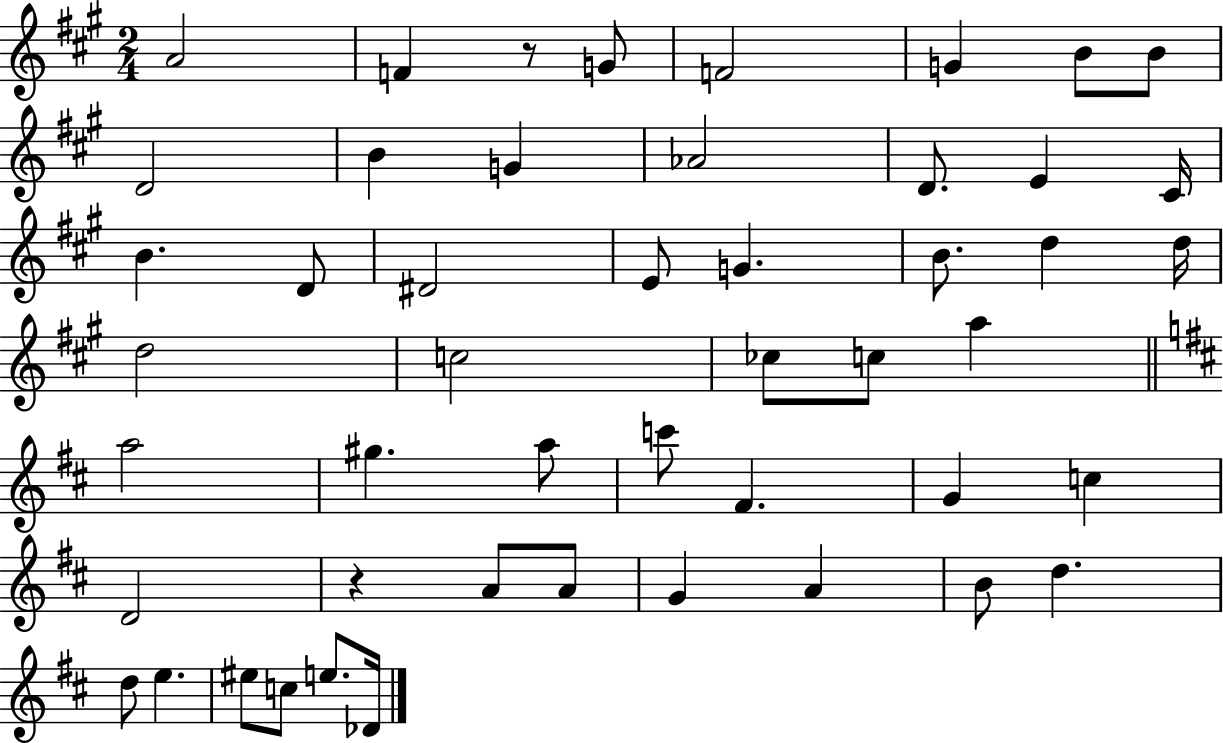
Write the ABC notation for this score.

X:1
T:
M:2/4
L:1/8
K:A
A4 | =F2 z =G | =F4 | =G2 B B |
D4 | B2 =G2 | _A4 | D3/2 E2 C/2 |
B3 D | ^D4 | E =G3 | B3/2 d2 d/2 |
d4 | =c4 | _c =c a2 ||
K:Bm
a4 | ^g3 a | =c' F3 | G2 =c2 |
D4 | z2 A A | G2 A2 | B d3 |
d e3 | ^e =c =e3/2 _D/2 |]